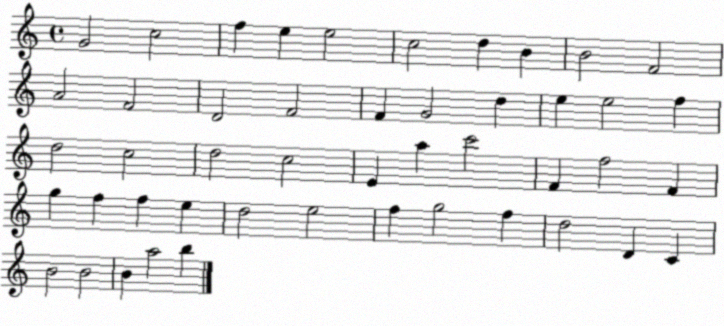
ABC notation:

X:1
T:
M:C
L:1/8
K:C
G4 c4 | f2 e2 e4 | c4 d2 B2 | B4 F4 |
A4 F4 | D4 F4 | F2 G4 d2 | e2 e4 f2 |
d4 c4 | d4 c4 | E2 a2 c'4 | F2 f4 F2 |
g2 f2 f2 e2 | d4 e4 | f2 g4 f2 | d4 D2 C2 |
B4 B4 | B2 a4 b2 |]